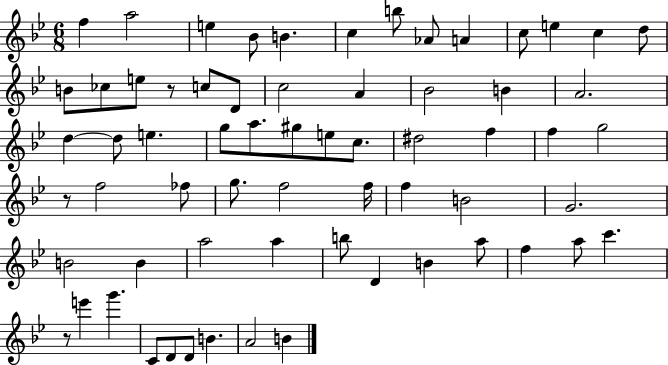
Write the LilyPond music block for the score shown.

{
  \clef treble
  \numericTimeSignature
  \time 6/8
  \key bes \major
  f''4 a''2 | e''4 bes'8 b'4. | c''4 b''8 aes'8 a'4 | c''8 e''4 c''4 d''8 | \break b'8 ces''8 e''8 r8 c''8 d'8 | c''2 a'4 | bes'2 b'4 | a'2. | \break d''4~ d''8 e''4. | g''8 a''8. gis''8 e''8 c''8. | dis''2 f''4 | f''4 g''2 | \break r8 f''2 fes''8 | g''8. f''2 f''16 | f''4 b'2 | g'2. | \break b'2 b'4 | a''2 a''4 | b''8 d'4 b'4 a''8 | f''4 a''8 c'''4. | \break r8 e'''4 g'''4. | c'8 d'8 d'8 b'4. | a'2 b'4 | \bar "|."
}